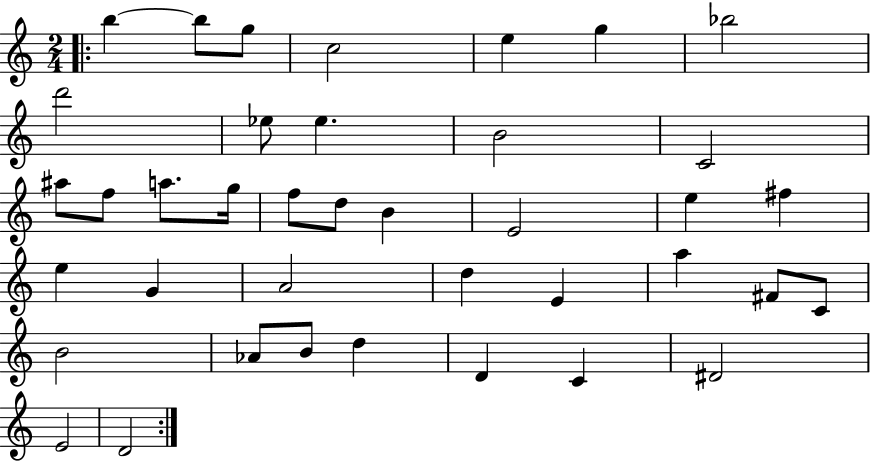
{
  \clef treble
  \numericTimeSignature
  \time 2/4
  \key c \major
  \repeat volta 2 { \bar ".|:" b''4~ b''8 g''8 | c''2 | e''4 g''4 | bes''2 | \break d'''2 | ees''8 ees''4. | b'2 | c'2 | \break ais''8 f''8 a''8. g''16 | f''8 d''8 b'4 | e'2 | e''4 fis''4 | \break e''4 g'4 | a'2 | d''4 e'4 | a''4 fis'8 c'8 | \break b'2 | aes'8 b'8 d''4 | d'4 c'4 | dis'2 | \break e'2 | d'2 | }
}